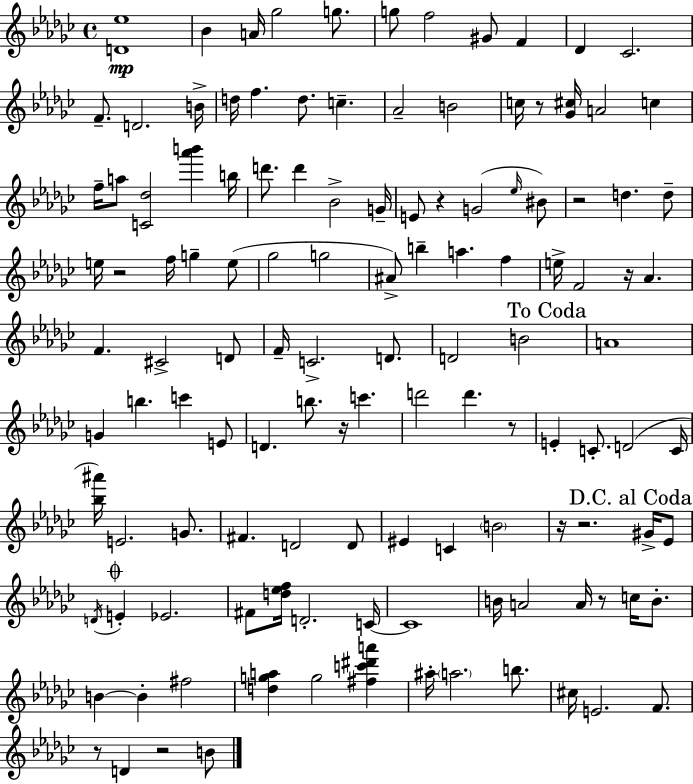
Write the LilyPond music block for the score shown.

{
  \clef treble
  \time 4/4
  \defaultTimeSignature
  \key ees \minor
  <d' ees''>1\mp | bes'4 a'16 ges''2 g''8. | g''8 f''2 gis'8 f'4 | des'4 ces'2. | \break f'8.-- d'2. b'16-> | d''16 f''4. d''8. c''4.-- | aes'2-- b'2 | c''16 r8 <ges' cis''>16 a'2 c''4 | \break f''16-- a''8 <c' des''>2 <aes''' b'''>4 b''16 | d'''8. d'''4 bes'2-> g'16-- | e'8 r4 g'2( \grace { ees''16 } bis'8) | r2 d''4. d''8-- | \break e''16 r2 f''16 g''4-- e''8( | ges''2 g''2 | ais'8->) b''4-- a''4. f''4 | e''16-> f'2 r16 aes'4. | \break f'4. cis'2-> d'8 | f'16-- c'2.-> d'8. | d'2 b'2 | \once \override Score.RehearsalMark.break-visibility = #begin-of-line-invisible \once \override Score.RehearsalMark.self-alignment-X = #RIGHT \mark "To Coda" a'1 | \break g'4 b''4. c'''4 e'8 | d'4. b''8. r16 c'''4. | d'''2 d'''4. r8 | e'4-. c'8.-. d'2( c'16 | \break <bes'' ais'''>16) e'2. g'8. | fis'4. d'2 d'8 | eis'4 c'4 \parenthesize b'2 | r16 r2. gis'16-> ees'8 | \break \once \override Score.RehearsalMark.break-visibility = #begin-of-line-invisible \once \override Score.RehearsalMark.self-alignment-X = #RIGHT \mark "D.C. al Coda" \acciaccatura { d'16 } <>^\markup { \musicglyph "scripts.coda" } e'4-. ees'2. | fis'8 <d'' ees'' f''>16 d'2.-. c'16~ | c'1 | b'16 a'2 a'16 r8 c''16 b'8.-. | \break b'4~ b'4-. fis''2 | <d'' g'' a''>4 g''2 <fis'' c''' dis''' a'''>4 | ais''16-. \parenthesize a''2. b''8. | cis''16 e'2. f'8. | \break r8 d'4 r2 b'8 | \bar "|."
}